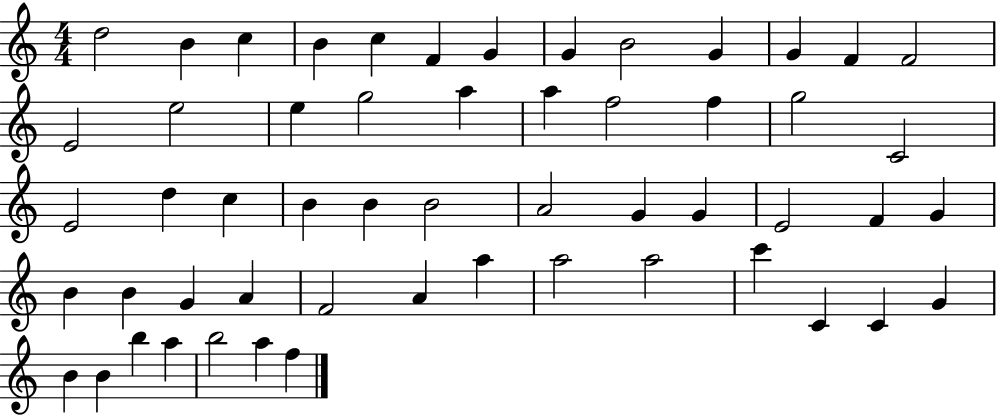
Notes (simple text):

D5/h B4/q C5/q B4/q C5/q F4/q G4/q G4/q B4/h G4/q G4/q F4/q F4/h E4/h E5/h E5/q G5/h A5/q A5/q F5/h F5/q G5/h C4/h E4/h D5/q C5/q B4/q B4/q B4/h A4/h G4/q G4/q E4/h F4/q G4/q B4/q B4/q G4/q A4/q F4/h A4/q A5/q A5/h A5/h C6/q C4/q C4/q G4/q B4/q B4/q B5/q A5/q B5/h A5/q F5/q